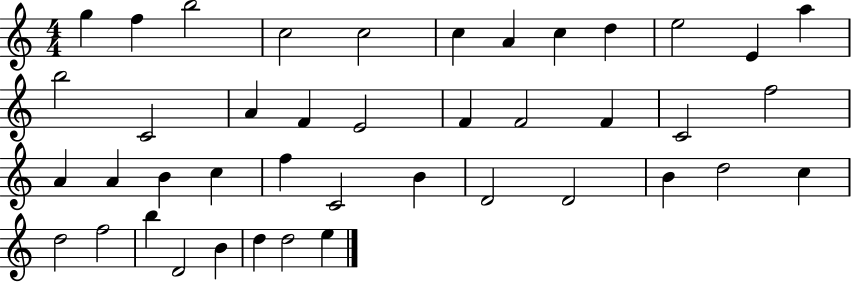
{
  \clef treble
  \numericTimeSignature
  \time 4/4
  \key c \major
  g''4 f''4 b''2 | c''2 c''2 | c''4 a'4 c''4 d''4 | e''2 e'4 a''4 | \break b''2 c'2 | a'4 f'4 e'2 | f'4 f'2 f'4 | c'2 f''2 | \break a'4 a'4 b'4 c''4 | f''4 c'2 b'4 | d'2 d'2 | b'4 d''2 c''4 | \break d''2 f''2 | b''4 d'2 b'4 | d''4 d''2 e''4 | \bar "|."
}